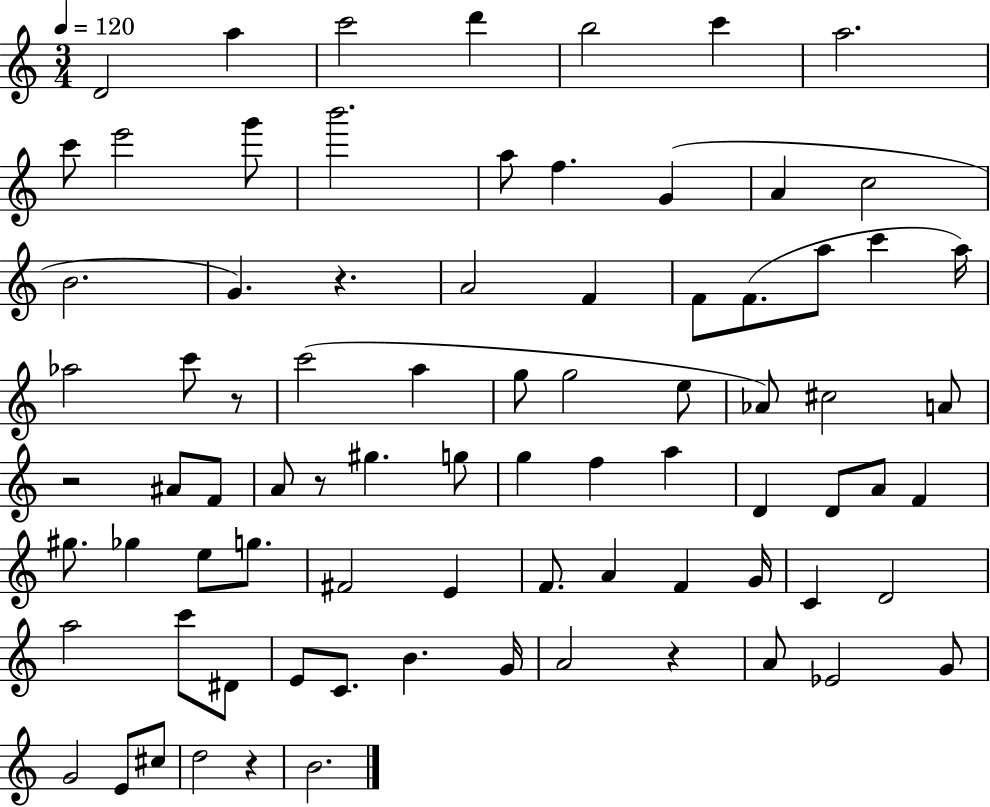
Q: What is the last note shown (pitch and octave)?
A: B4